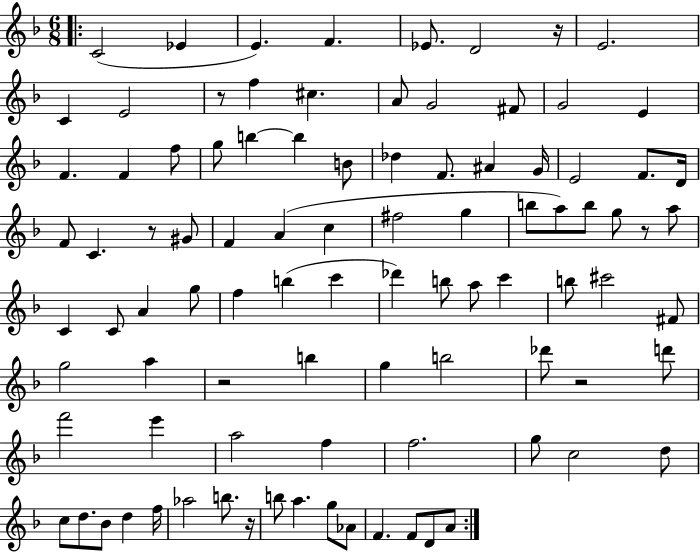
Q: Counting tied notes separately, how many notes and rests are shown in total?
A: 94